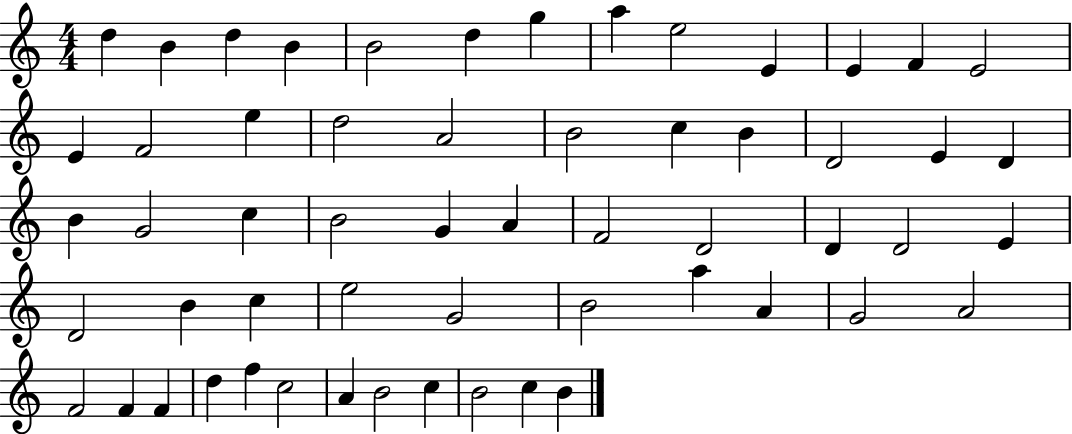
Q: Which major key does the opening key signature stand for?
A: C major